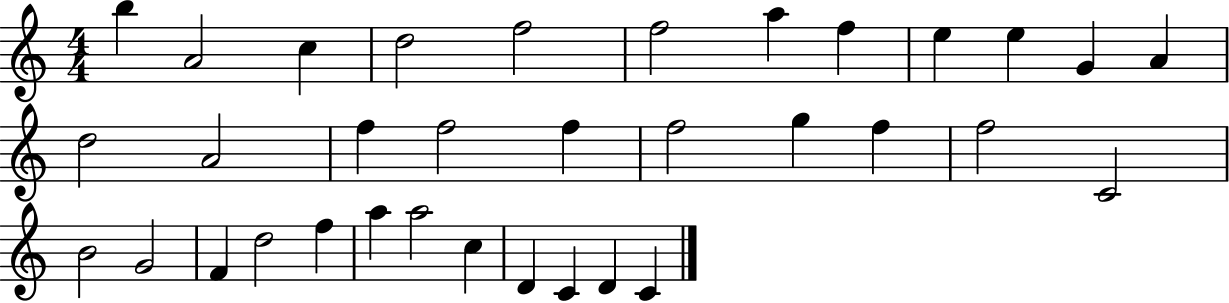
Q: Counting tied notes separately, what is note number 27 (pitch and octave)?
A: F5